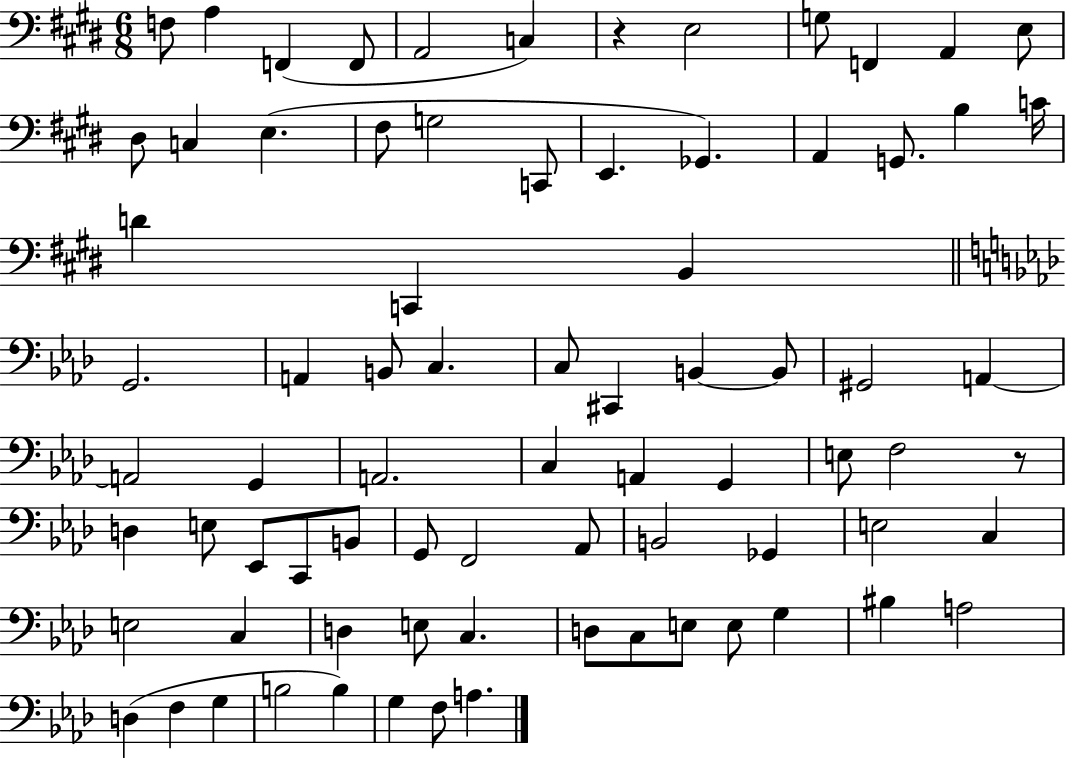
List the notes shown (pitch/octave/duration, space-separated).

F3/e A3/q F2/q F2/e A2/h C3/q R/q E3/h G3/e F2/q A2/q E3/e D#3/e C3/q E3/q. F#3/e G3/h C2/e E2/q. Gb2/q. A2/q G2/e. B3/q C4/s D4/q C2/q B2/q G2/h. A2/q B2/e C3/q. C3/e C#2/q B2/q B2/e G#2/h A2/q A2/h G2/q A2/h. C3/q A2/q G2/q E3/e F3/h R/e D3/q E3/e Eb2/e C2/e B2/e G2/e F2/h Ab2/e B2/h Gb2/q E3/h C3/q E3/h C3/q D3/q E3/e C3/q. D3/e C3/e E3/e E3/e G3/q B#3/q A3/h D3/q F3/q G3/q B3/h B3/q G3/q F3/e A3/q.